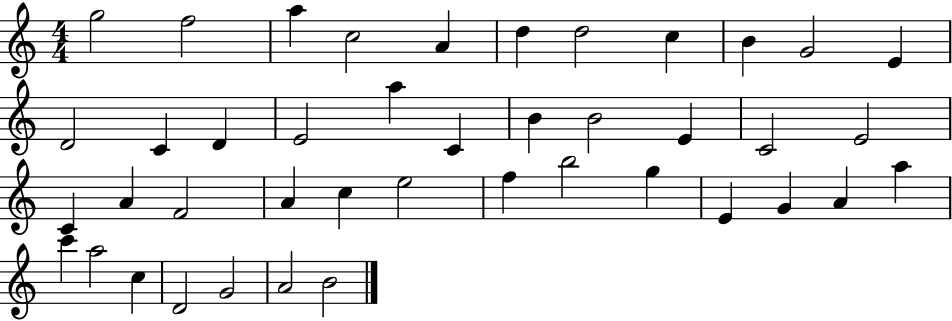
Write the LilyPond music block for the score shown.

{
  \clef treble
  \numericTimeSignature
  \time 4/4
  \key c \major
  g''2 f''2 | a''4 c''2 a'4 | d''4 d''2 c''4 | b'4 g'2 e'4 | \break d'2 c'4 d'4 | e'2 a''4 c'4 | b'4 b'2 e'4 | c'2 e'2 | \break c'4 a'4 f'2 | a'4 c''4 e''2 | f''4 b''2 g''4 | e'4 g'4 a'4 a''4 | \break c'''4 a''2 c''4 | d'2 g'2 | a'2 b'2 | \bar "|."
}